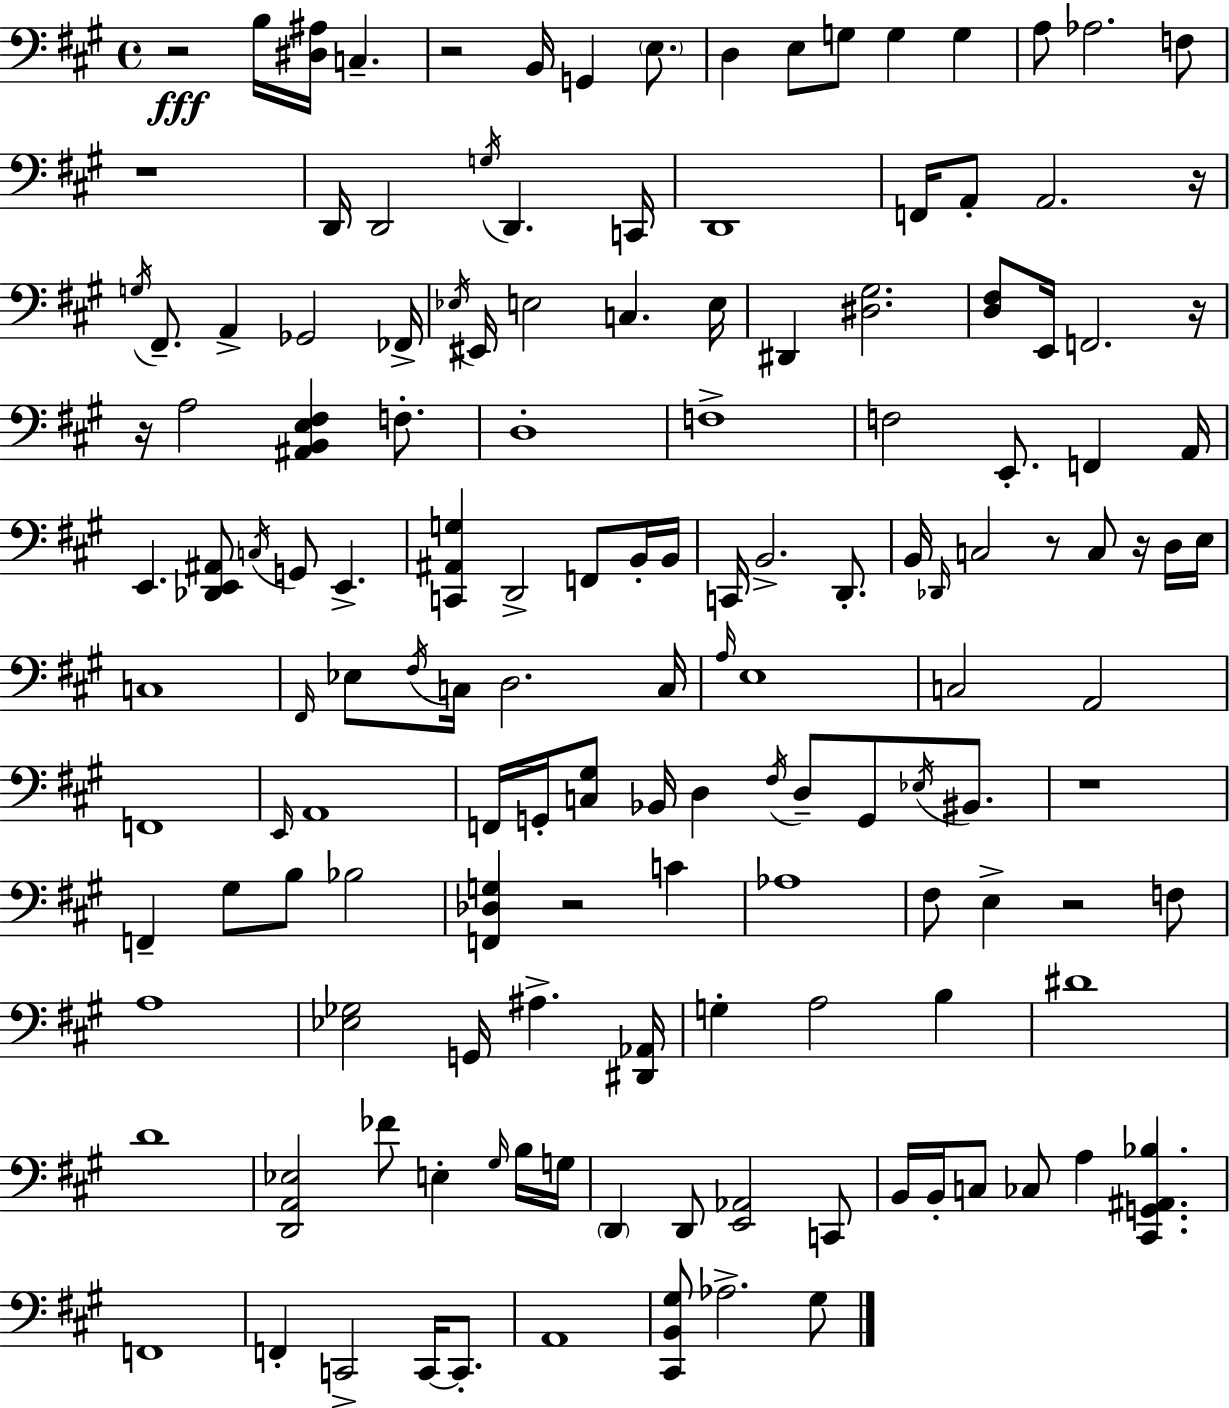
R/h B3/s [D#3,A#3]/s C3/q. R/h B2/s G2/q E3/e. D3/q E3/e G3/e G3/q G3/q A3/e Ab3/h. F3/e R/w D2/s D2/h {G3/s} D2/q. C2/s D2/w F2/s A2/e A2/h. R/s {G3/s} F#2/e. A2/q Gb2/h Fb2/s {Eb3/s} E#2/s E3/h C3/q. E3/s D#2/q [D#3,G#3]/h. [D3,F#3]/e E2/s F2/h. R/s R/s A3/h [A#2,B2,E3,F#3]/q F3/e. D3/w F3/w F3/h E2/e. F2/q A2/s E2/q. [Db2,E2,A#2]/e {C3/s} G2/e E2/q. [C2,A#2,G3]/q D2/h F2/e B2/s B2/s C2/s B2/h. D2/e. B2/s {Db2/s} C3/h R/e C3/e R/s D3/s E3/s C3/w {F#2/s} Eb3/e {F#3/s} C3/s D3/h. C3/s {A3/s} E3/w C3/h A2/h F2/w {E2/s} A2/w F2/s G2/s [C3,G#3]/e Bb2/s D3/q {F#3/s} D3/e G2/e {Eb3/s} B#2/e. R/w F2/q G#3/e B3/e Bb3/h [F2,Db3,G3]/q R/h C4/q Ab3/w F#3/e E3/q R/h F3/e A3/w [Eb3,Gb3]/h G2/s A#3/q. [D#2,Ab2]/s G3/q A3/h B3/q D#4/w D4/w [D2,A2,Eb3]/h Fb4/e E3/q {G#3/s} B3/s G3/s D2/q D2/e [E2,Ab2]/h C2/e B2/s B2/s C3/e Cb3/e A3/q [C#2,G2,A#2,Bb3]/q. F2/w F2/q C2/h C2/s C2/e. A2/w [C#2,B2,G#3]/e Ab3/h. G#3/e